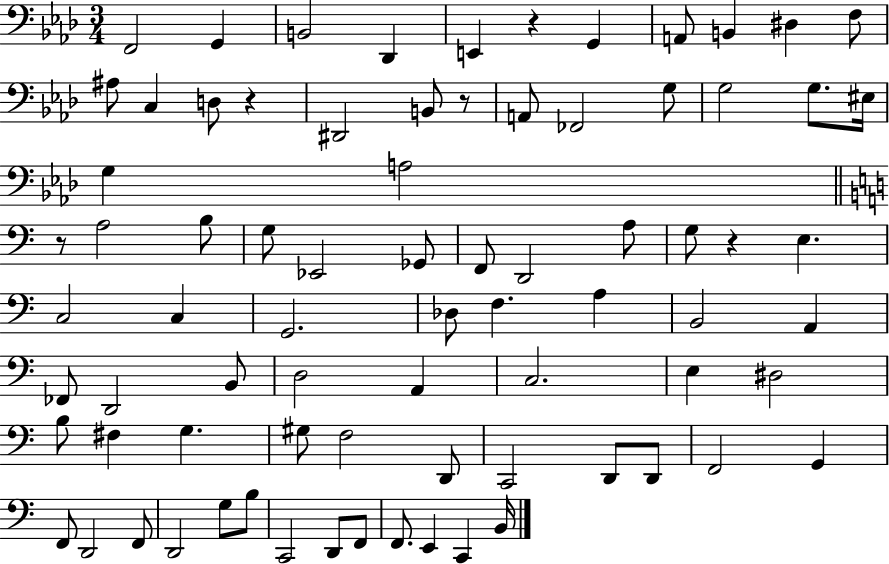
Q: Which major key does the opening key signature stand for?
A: Ab major